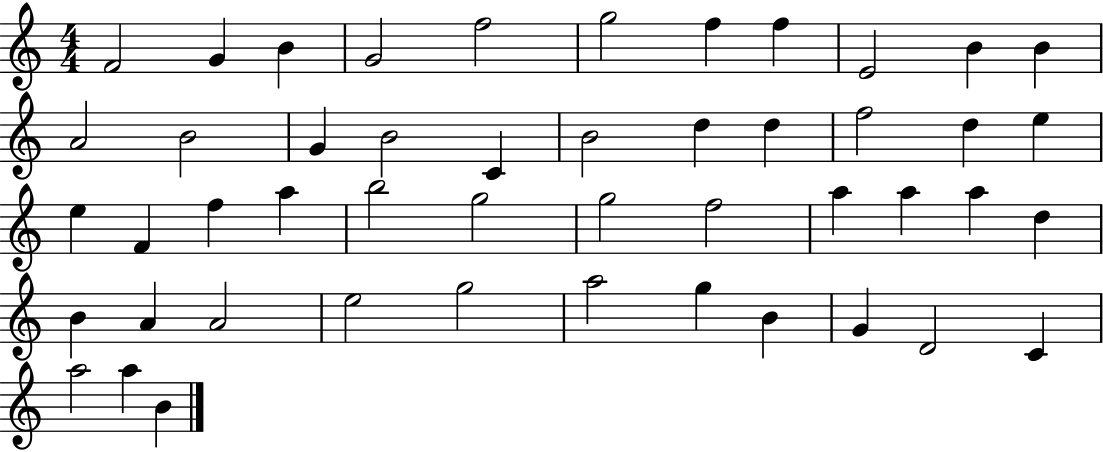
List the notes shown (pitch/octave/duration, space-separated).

F4/h G4/q B4/q G4/h F5/h G5/h F5/q F5/q E4/h B4/q B4/q A4/h B4/h G4/q B4/h C4/q B4/h D5/q D5/q F5/h D5/q E5/q E5/q F4/q F5/q A5/q B5/h G5/h G5/h F5/h A5/q A5/q A5/q D5/q B4/q A4/q A4/h E5/h G5/h A5/h G5/q B4/q G4/q D4/h C4/q A5/h A5/q B4/q